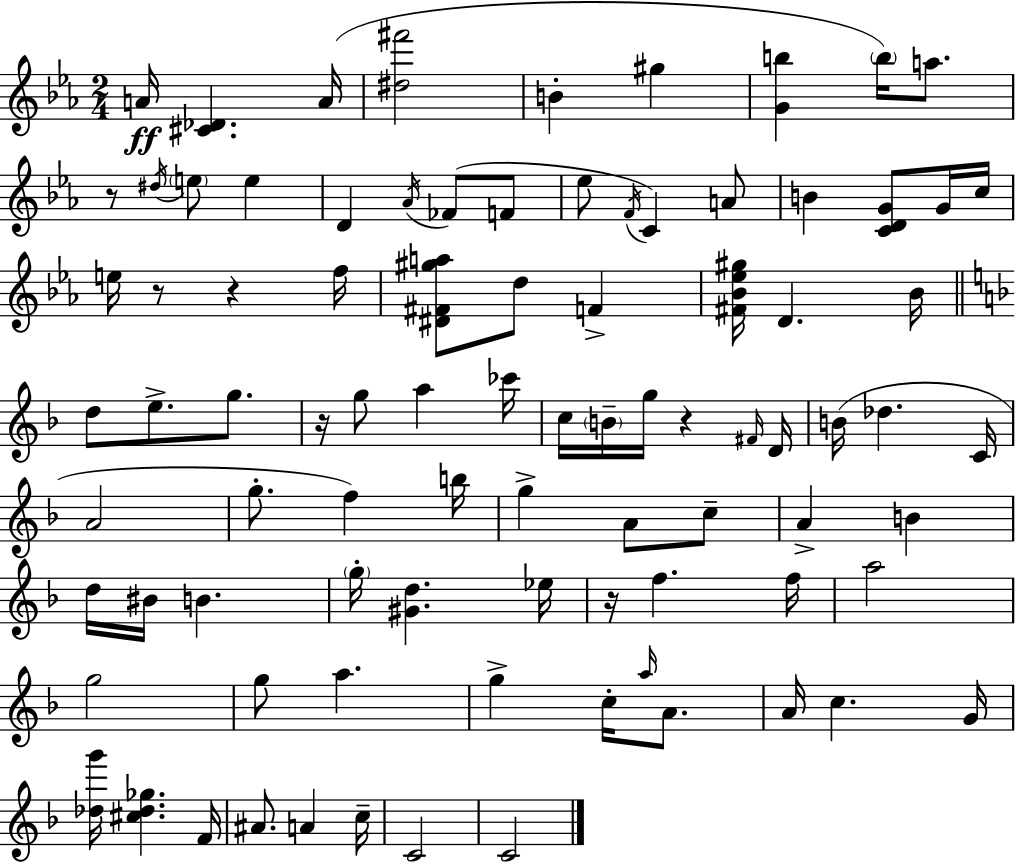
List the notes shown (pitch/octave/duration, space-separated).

A4/s [C#4,Db4]/q. A4/s [D#5,F#6]/h B4/q G#5/q [G4,B5]/q B5/s A5/e. R/e {D#5/s} E5/e E5/q D4/q {Ab4/s} Fb4/e F4/e Eb5/e {F4/s} C4/q A4/e B4/q [C4,D4,G4]/e G4/s C5/s E5/s R/e R/q F5/s [D#4,F#4,G#5,A5]/e D5/e F4/q [F#4,Bb4,Eb5,G#5]/s D4/q. Bb4/s D5/e E5/e. G5/e. R/s G5/e A5/q Cb6/s C5/s B4/s G5/s R/q {F#4/s} D4/s B4/s Db5/q. C4/s A4/h G5/e. F5/q B5/s G5/q A4/e C5/e A4/q B4/q D5/s B#4/s B4/q. G5/s [G#4,D5]/q. Eb5/s R/s F5/q. F5/s A5/h G5/h G5/e A5/q. G5/q C5/s {A5/s} A4/e. A4/s C5/q. G4/s [Db5,G6]/s [C#5,Db5,Gb5]/q. F4/s A#4/e. A4/q C5/s C4/h C4/h